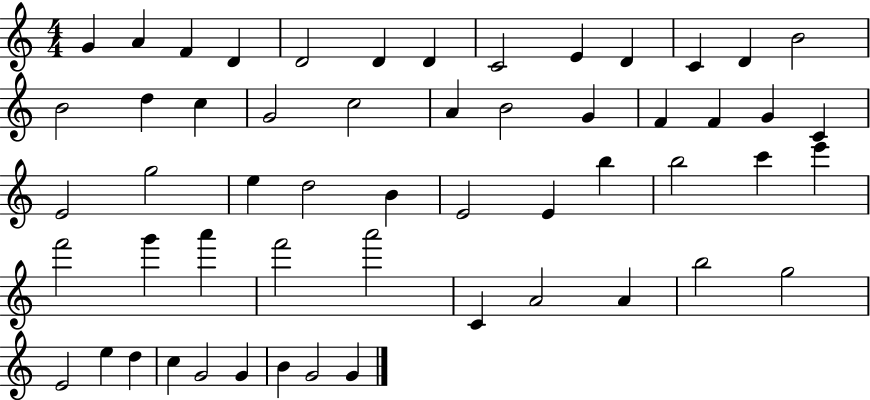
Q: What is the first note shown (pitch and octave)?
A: G4